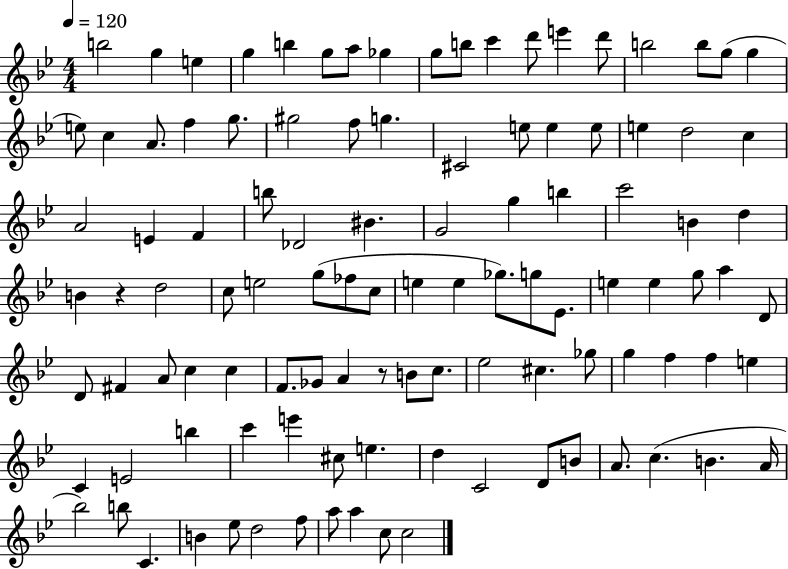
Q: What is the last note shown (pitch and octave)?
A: C5